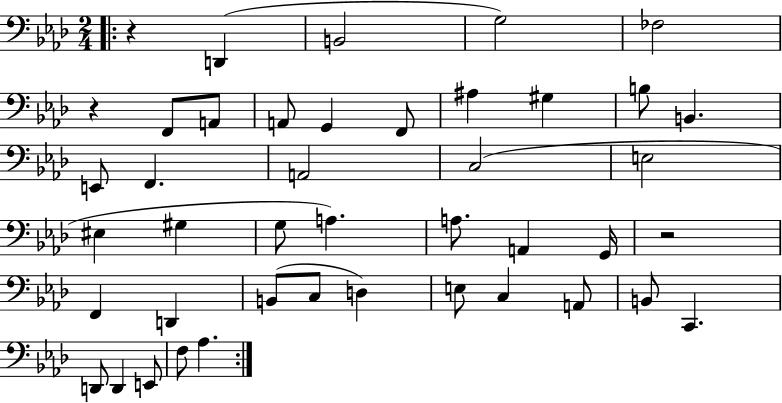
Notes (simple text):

R/q D2/q B2/h G3/h Fb3/h R/q F2/e A2/e A2/e G2/q F2/e A#3/q G#3/q B3/e B2/q. E2/e F2/q. A2/h C3/h E3/h E#3/q G#3/q G3/e A3/q. A3/e. A2/q G2/s R/h F2/q D2/q B2/e C3/e D3/q E3/e C3/q A2/e B2/e C2/q. D2/e D2/q E2/e F3/e Ab3/q.